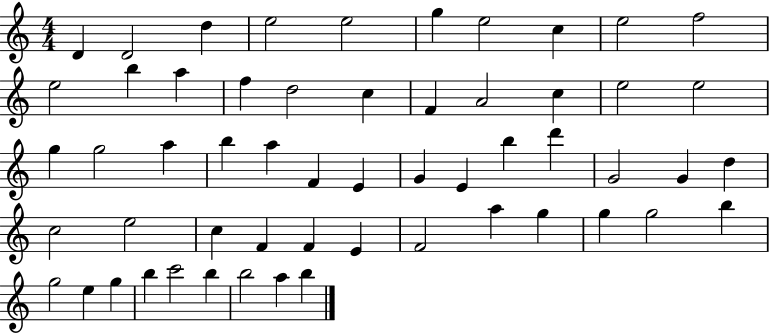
D4/q D4/h D5/q E5/h E5/h G5/q E5/h C5/q E5/h F5/h E5/h B5/q A5/q F5/q D5/h C5/q F4/q A4/h C5/q E5/h E5/h G5/q G5/h A5/q B5/q A5/q F4/q E4/q G4/q E4/q B5/q D6/q G4/h G4/q D5/q C5/h E5/h C5/q F4/q F4/q E4/q F4/h A5/q G5/q G5/q G5/h B5/q G5/h E5/q G5/q B5/q C6/h B5/q B5/h A5/q B5/q